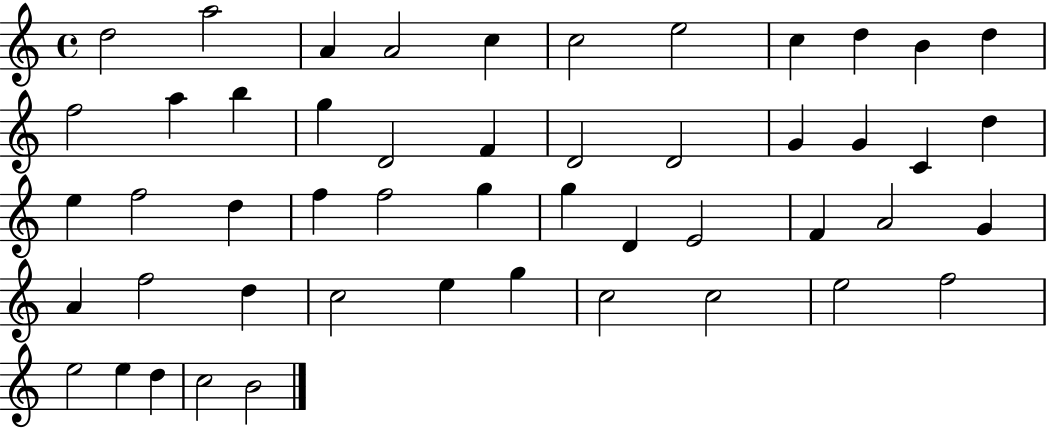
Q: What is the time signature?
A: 4/4